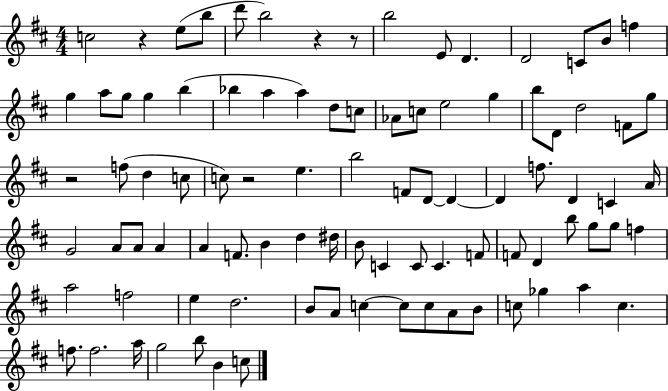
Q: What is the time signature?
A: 4/4